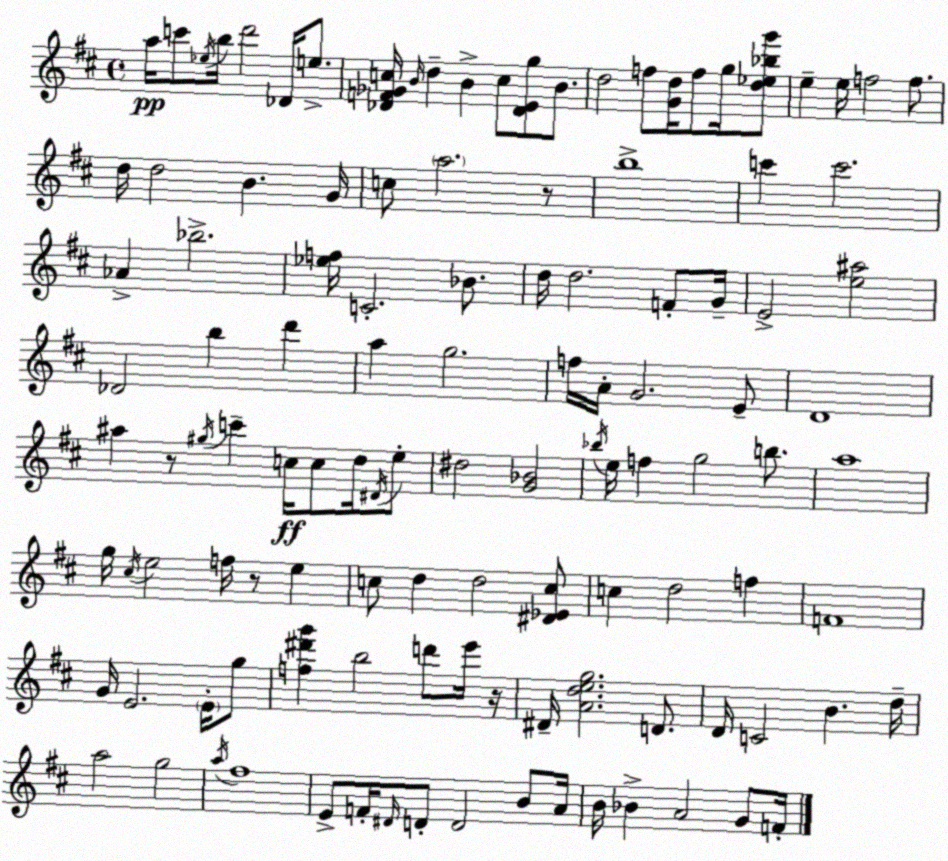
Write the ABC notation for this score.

X:1
T:
M:C
L:1/8
K:D
!pp!a/2 =c' {/_e/2} b/2 d'4 _D/2 !accent!=e3/2 | [_D=F_G=c]/2 {B/2} !tenuto!=d2 !accent!B2 =c [_DE=g] B3/2 | d4 =f [Gd]/2 =f g/2 [d_e_bg'] | !tenuto!e2 e/2 =f4 =f3/2 |
d/2 d4 B3 G/2 | =c a6 z | !accent!b8 | =c'2 =c'6 |
!accent!_A2 !accent!_b6 | [_e=f]/2 .=C6 _B3/2 | d/2 d6 .=F !tenuto!G/2 | !accent!E4 [e^a]4 |
_D4 b2 =d'2 | a2 g6 | =f/2 .A/2 G6 !tenuto!E | D8 |
^a2 z {/^g/2} !tenuto!=c'2 !ff!=c/2 =c d/2 {/^D/2} .e | ^d4 [G_B]4 | {/_b/2} e/2 =f2 g4 =b3/2 | a8 |
g/2 {/c/2} e4 =f/2 z e2 | =c d2 d4 [^D_E=c] | =c2 d4 =f2 | =F8 |
G/2 E6 .E/2 g | [=f^d'g']2 b4 =d' e'/2 z/2 | !tenuto!^D/2 [A=deg]6 =D3/2 | D/2 =C4 B3 !tenuto!d/2 |
a4 g4 | {/a/2} f8 | !accent!E .=F/2 {^D/2} .=D =D4 B A/2 | B/2 !accent!_B2 A4 G .=F/2 |]